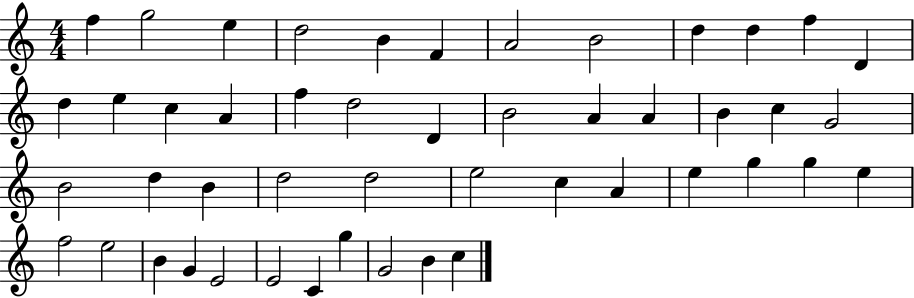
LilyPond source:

{
  \clef treble
  \numericTimeSignature
  \time 4/4
  \key c \major
  f''4 g''2 e''4 | d''2 b'4 f'4 | a'2 b'2 | d''4 d''4 f''4 d'4 | \break d''4 e''4 c''4 a'4 | f''4 d''2 d'4 | b'2 a'4 a'4 | b'4 c''4 g'2 | \break b'2 d''4 b'4 | d''2 d''2 | e''2 c''4 a'4 | e''4 g''4 g''4 e''4 | \break f''2 e''2 | b'4 g'4 e'2 | e'2 c'4 g''4 | g'2 b'4 c''4 | \break \bar "|."
}